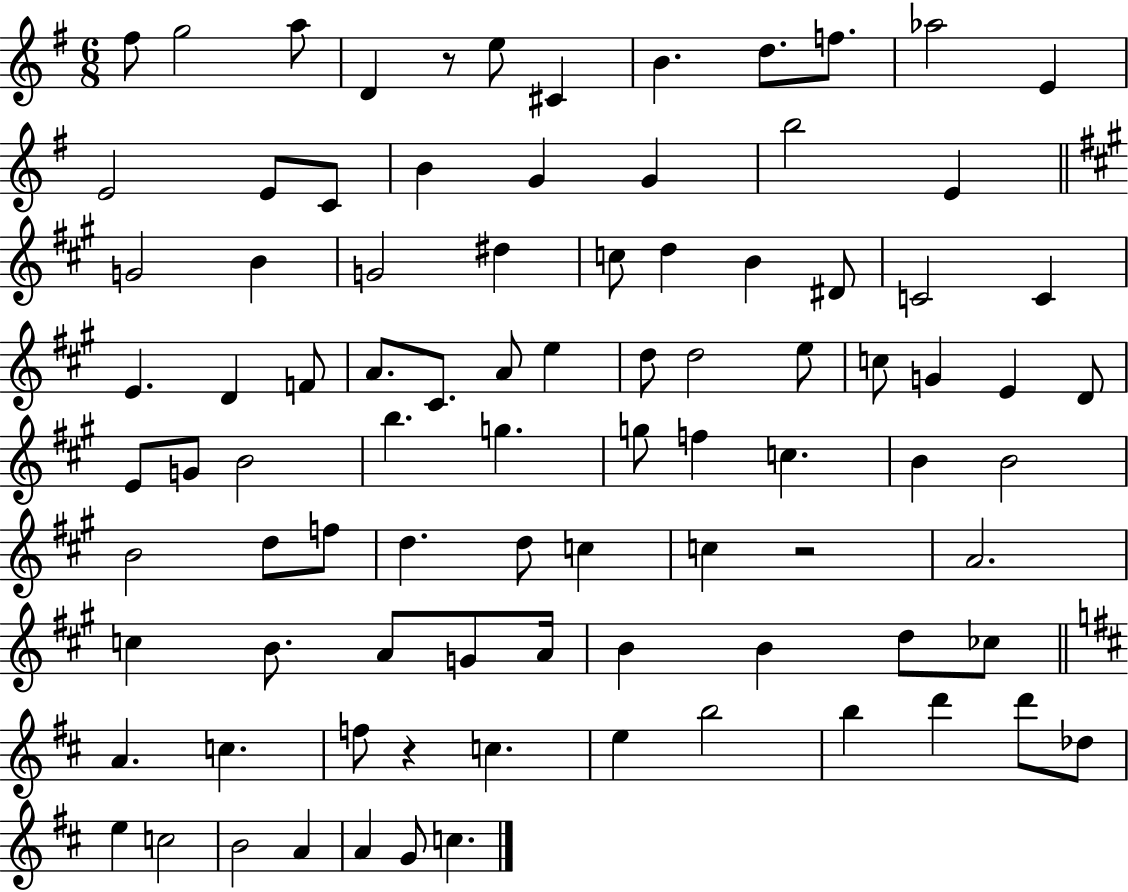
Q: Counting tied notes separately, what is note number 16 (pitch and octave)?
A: G4